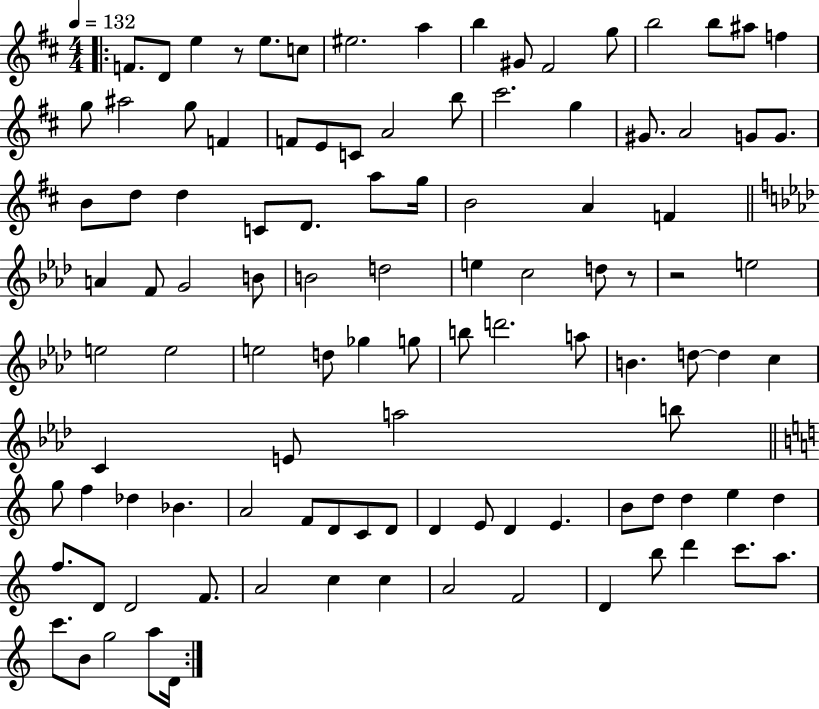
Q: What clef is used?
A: treble